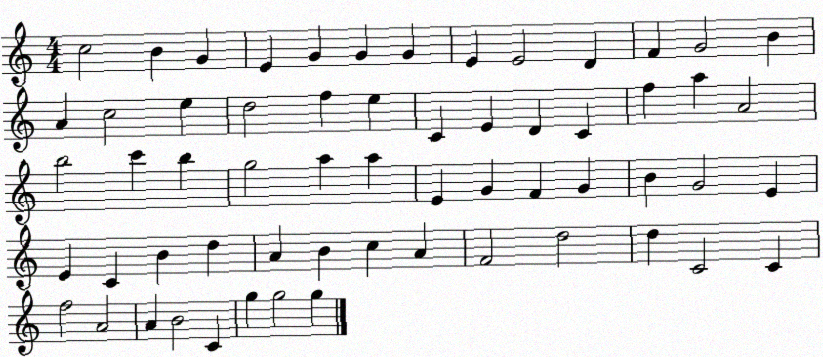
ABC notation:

X:1
T:
M:4/4
L:1/8
K:C
c4 B2 G2 | E2 G2 G2 G2 | E2 E4 D2 | F2 G4 B2 |
A2 c4 e2 | d4 f2 e2 | C2 E2 D2 C2 | f2 a2 A4 |
b4 c'2 b2 | g4 a2 a2 | E2 G2 F2 G2 | B2 G4 E2 |
E2 C2 B2 d2 | A2 B2 c2 A2 | F4 d4 | d2 C4 C2 |
f4 A4 | A2 B4 C2 | g2 g4 g2 |]